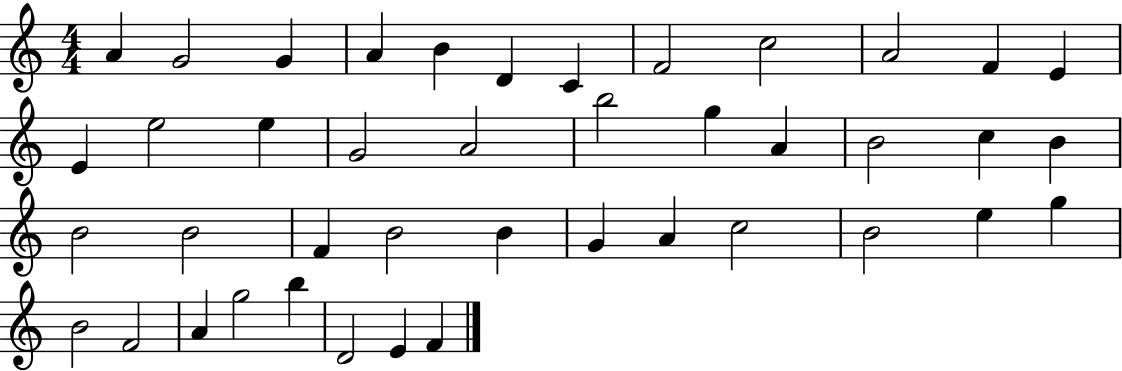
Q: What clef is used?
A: treble